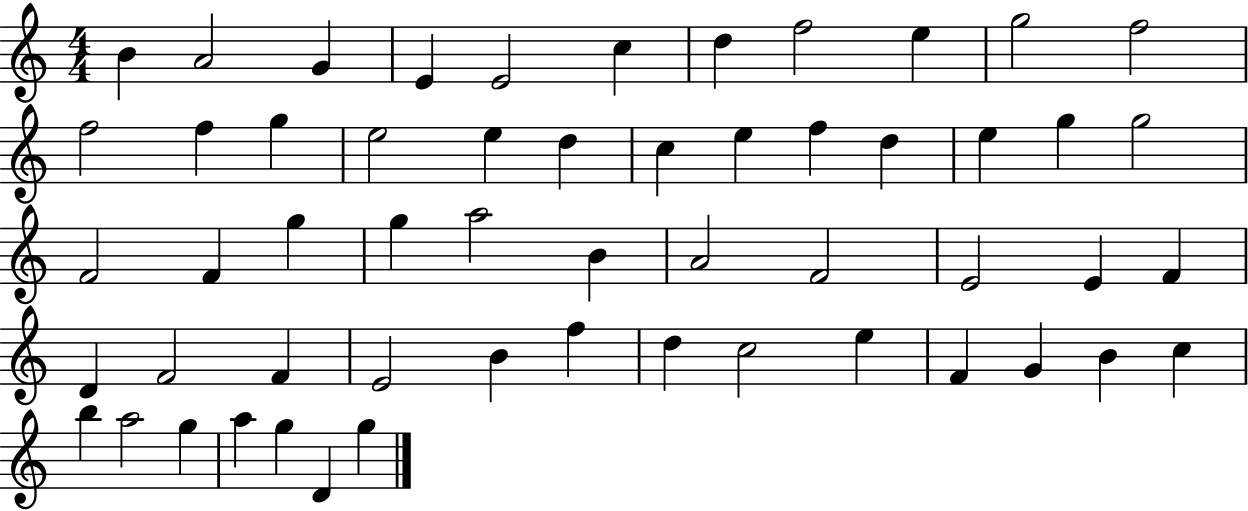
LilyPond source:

{
  \clef treble
  \numericTimeSignature
  \time 4/4
  \key c \major
  b'4 a'2 g'4 | e'4 e'2 c''4 | d''4 f''2 e''4 | g''2 f''2 | \break f''2 f''4 g''4 | e''2 e''4 d''4 | c''4 e''4 f''4 d''4 | e''4 g''4 g''2 | \break f'2 f'4 g''4 | g''4 a''2 b'4 | a'2 f'2 | e'2 e'4 f'4 | \break d'4 f'2 f'4 | e'2 b'4 f''4 | d''4 c''2 e''4 | f'4 g'4 b'4 c''4 | \break b''4 a''2 g''4 | a''4 g''4 d'4 g''4 | \bar "|."
}